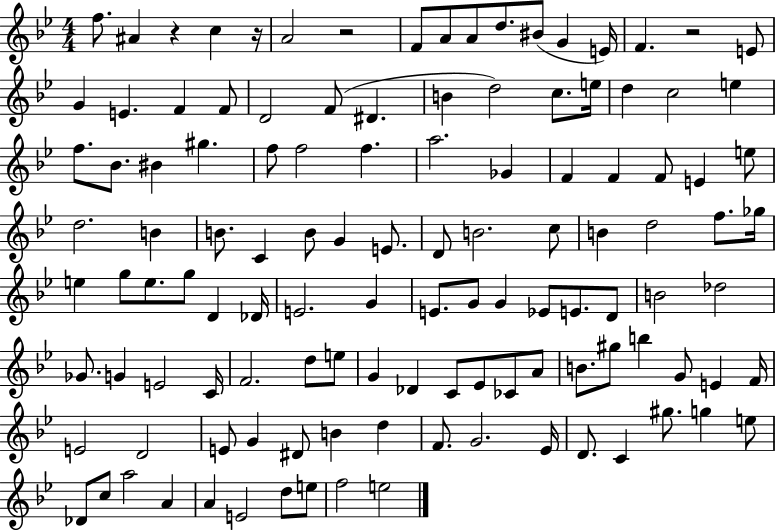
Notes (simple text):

F5/e. A#4/q R/q C5/q R/s A4/h R/h F4/e A4/e A4/e D5/e. B#4/e G4/q E4/s F4/q. R/h E4/e G4/q E4/q. F4/q F4/e D4/h F4/e D#4/q. B4/q D5/h C5/e. E5/s D5/q C5/h E5/q F5/e. Bb4/e. B#4/q G#5/q. F5/e F5/h F5/q. A5/h. Gb4/q F4/q F4/q F4/e E4/q E5/e D5/h. B4/q B4/e. C4/q B4/e G4/q E4/e. D4/e B4/h. C5/e B4/q D5/h F5/e. Gb5/s E5/q G5/e E5/e. G5/e D4/q Db4/s E4/h. G4/q E4/e. G4/e G4/q Eb4/e E4/e. D4/e B4/h Db5/h Gb4/e. G4/q E4/h C4/s F4/h. D5/e E5/e G4/q Db4/q C4/e Eb4/e Cb4/e A4/e B4/e. G#5/e B5/q G4/e E4/q F4/s E4/h D4/h E4/e G4/q D#4/e B4/q D5/q F4/e. G4/h. Eb4/s D4/e. C4/q G#5/e. G5/q E5/e Db4/e C5/e A5/h A4/q A4/q E4/h D5/e E5/e F5/h E5/h